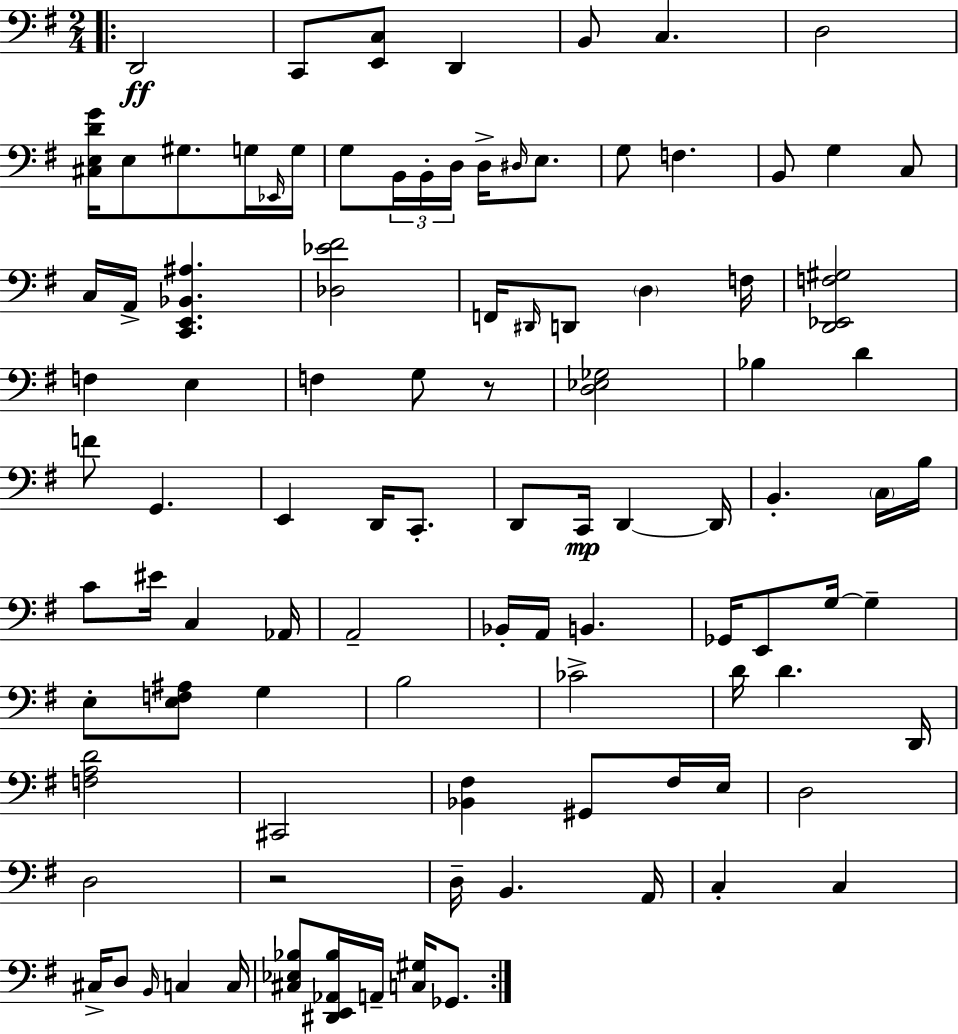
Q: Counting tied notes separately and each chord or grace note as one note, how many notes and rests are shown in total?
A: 99